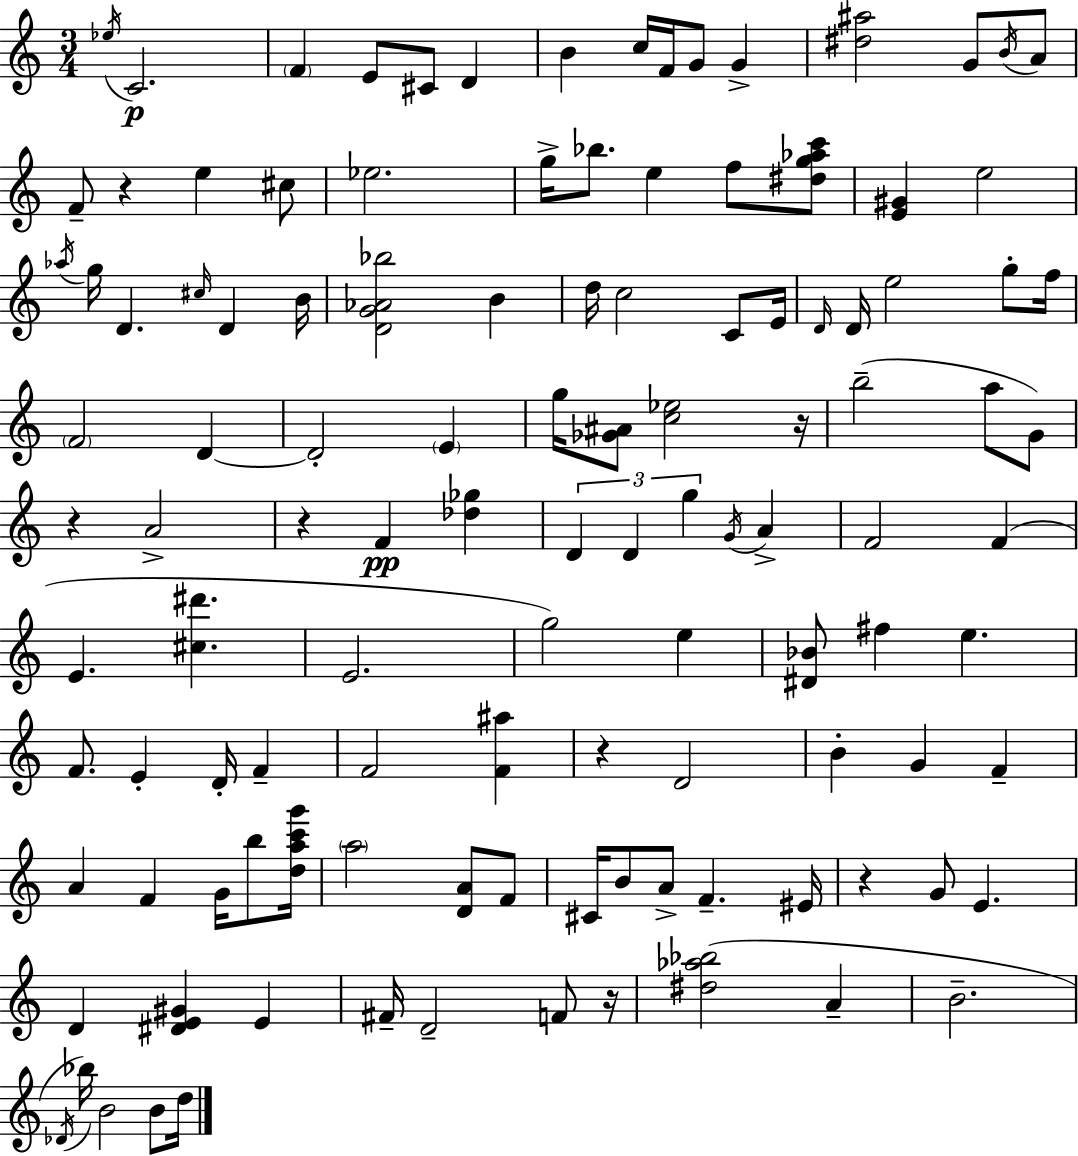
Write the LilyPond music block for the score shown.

{
  \clef treble
  \numericTimeSignature
  \time 3/4
  \key a \minor
  \acciaccatura { ees''16 }\p c'2. | \parenthesize f'4 e'8 cis'8 d'4 | b'4 c''16 f'16 g'8 g'4-> | <dis'' ais''>2 g'8 \acciaccatura { b'16 } a'8 | \break f'8-- r4 e''4 cis''8 | ees''2. | g''16-> bes''8. e''4 f''8 <dis'' g'' aes'' c'''>8 | <e' gis'>4 e''2 | \break \acciaccatura { aes''16 } g''16 d'4. \grace { cis''16 } d'4 b'16 | <d' g' aes' bes''>2 b'4 | d''16 c''2 c'8 e'16 | \grace { d'16 } d'16 e''2 g''8-. f''16 | \break \parenthesize f'2 d'4~ | d'2-. \parenthesize e'4 | g''16 <ges' ais'>8 <c'' ees''>2 r16 | b''2--( a''8 g'8) | \break r4 a'2-> | r4 f'4\pp <des'' ges''>4 | \tuplet 3/2 { d'4 d'4 g''4 } \acciaccatura { g'16 } a'4-> | f'2 f'4( | \break e'4. <cis'' dis'''>4. | e'2. | g''2) e''4 | <dis' bes'>8 fis''4 e''4. | \break f'8. e'4-. d'16-. f'4-- | f'2 <f' ais''>4 | r4 d'2 | b'4-. g'4 f'4-- | \break a'4 f'4 g'16 b''8 <d'' a'' c''' g'''>16 | \parenthesize a''2 <d' a'>8 f'8 | cis'16 b'8 a'8-> f'4.-- eis'16 | r4 g'8 e'4. | \break d'4 <dis' e' gis'>4 e'4 | fis'16-- d'2-- f'8 r16 | <dis'' aes'' bes''>2( a'4-- | b'2.-- | \break \acciaccatura { des'16 }) bes''16 b'2 b'8 d''16 | \bar "|."
}